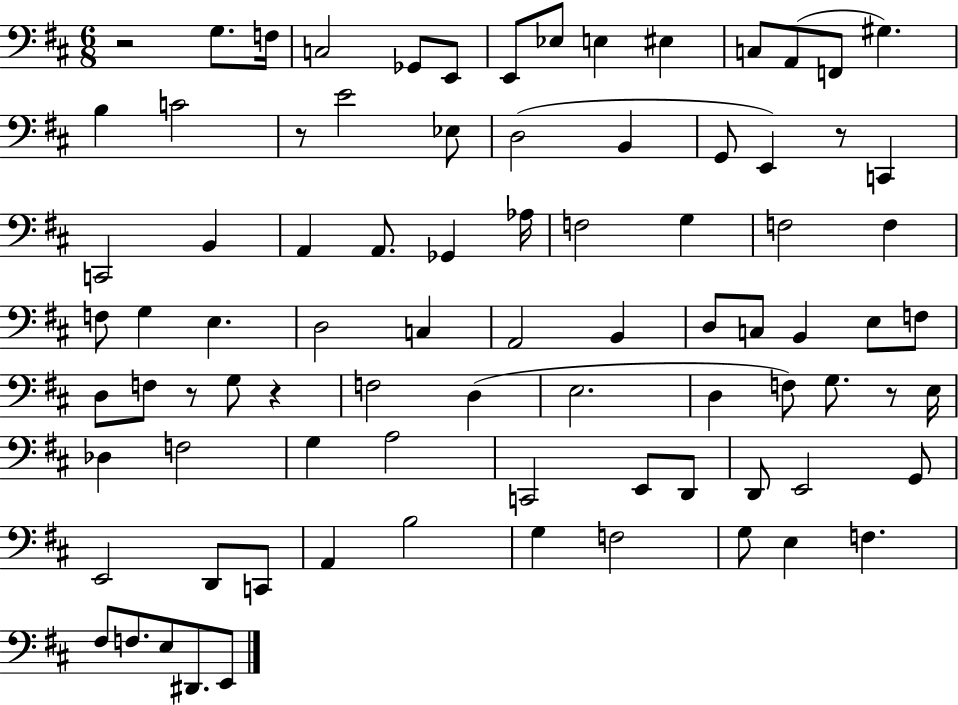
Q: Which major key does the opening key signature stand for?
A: D major